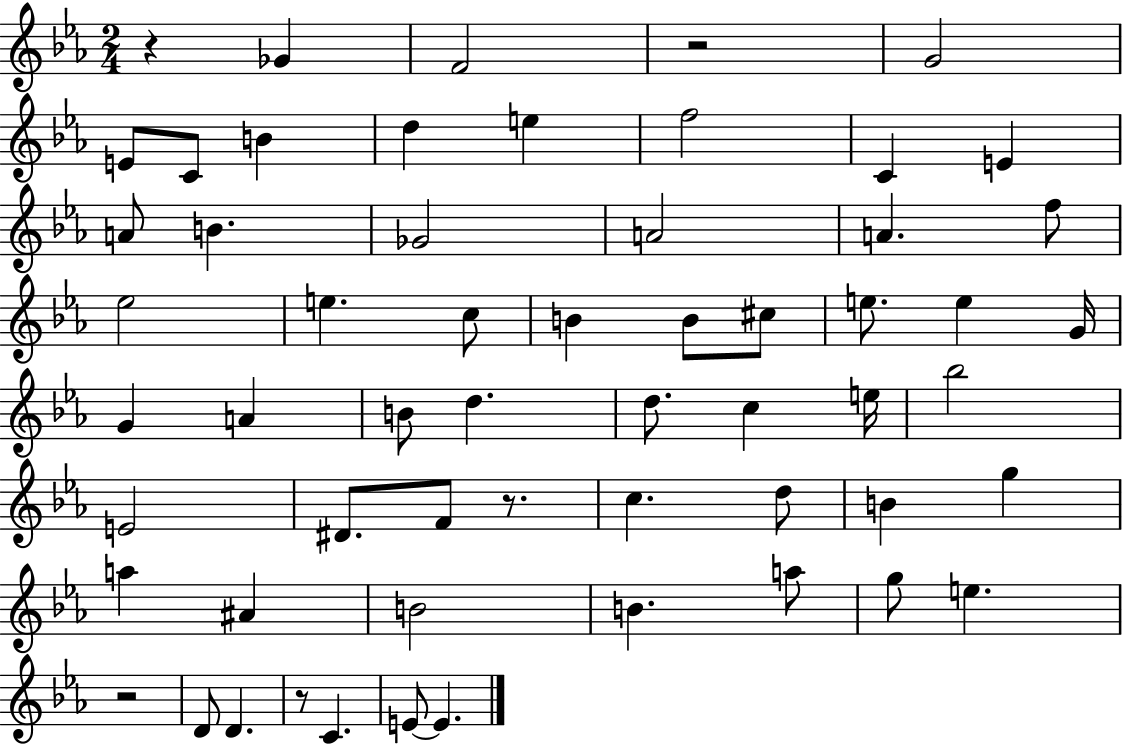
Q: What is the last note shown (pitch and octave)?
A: E4